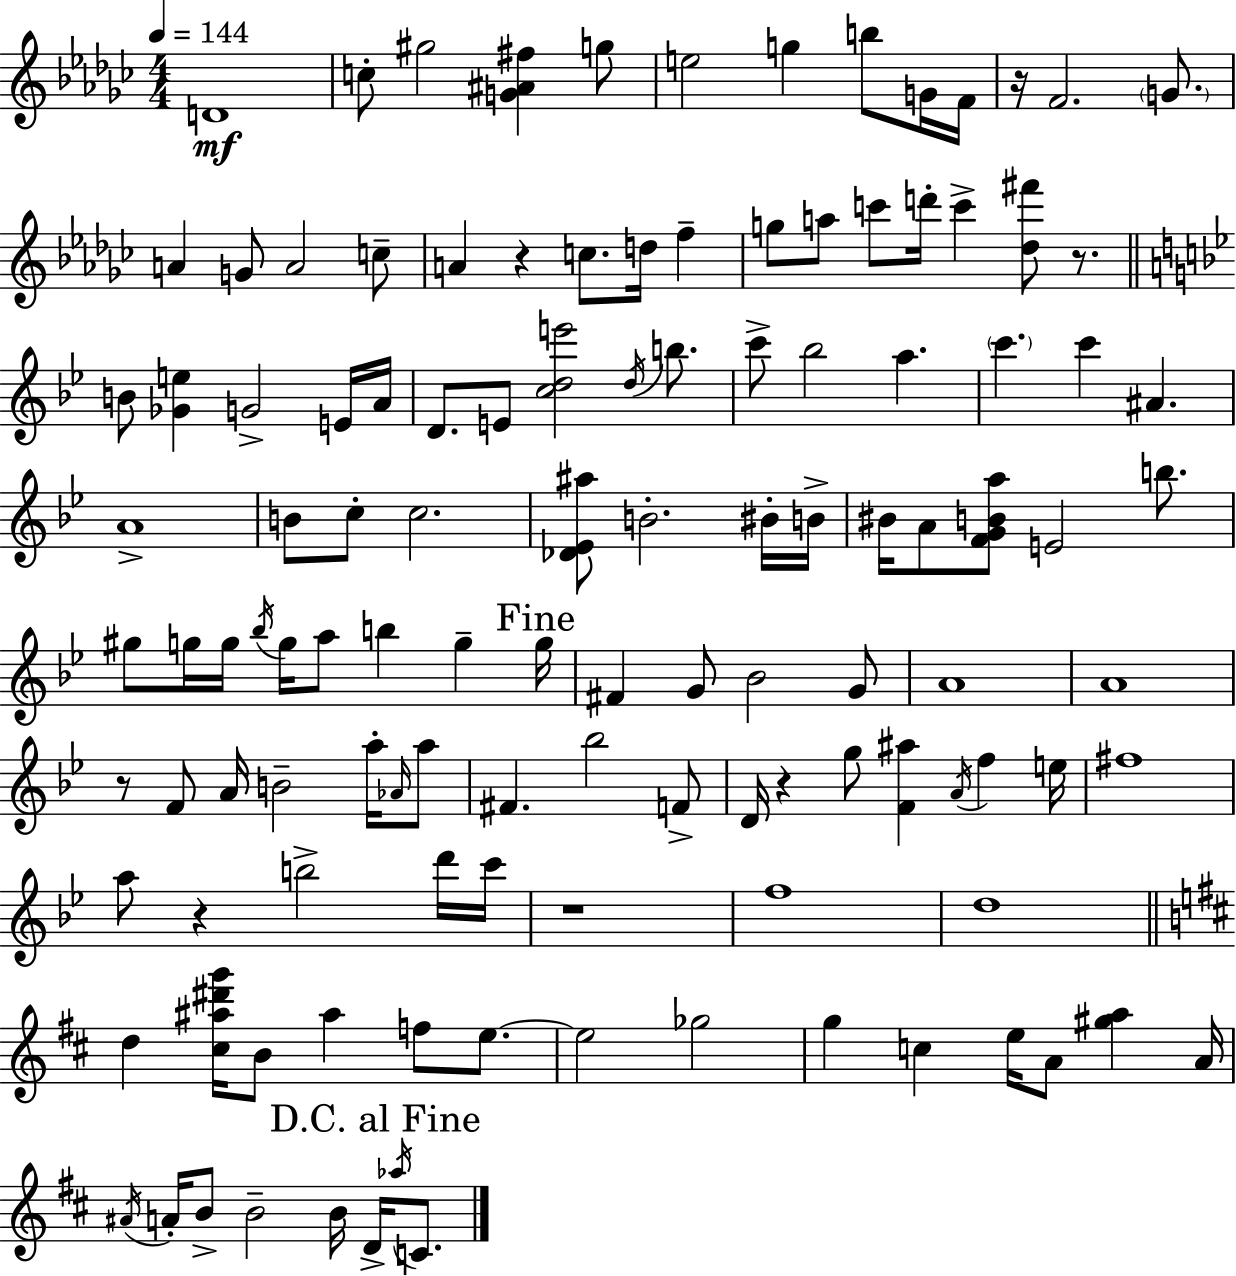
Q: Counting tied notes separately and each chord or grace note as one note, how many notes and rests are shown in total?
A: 121